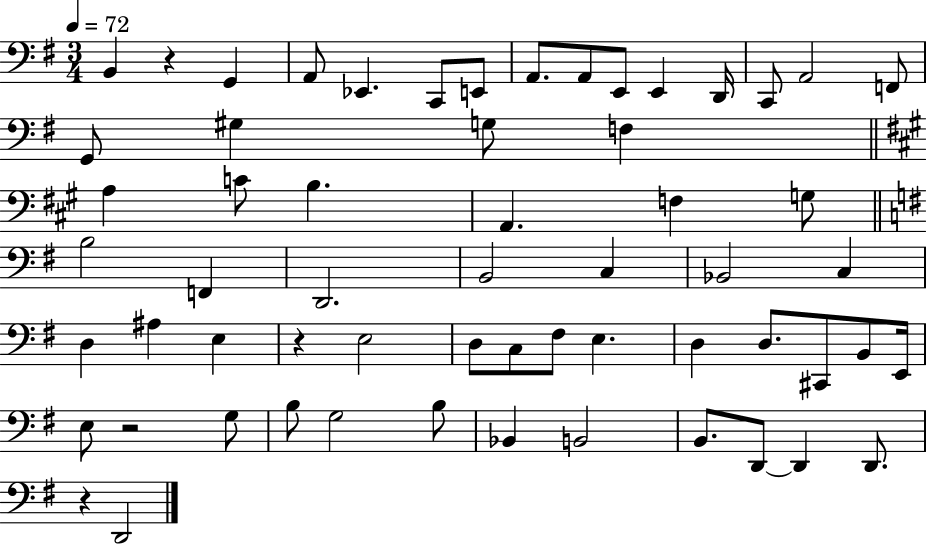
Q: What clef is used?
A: bass